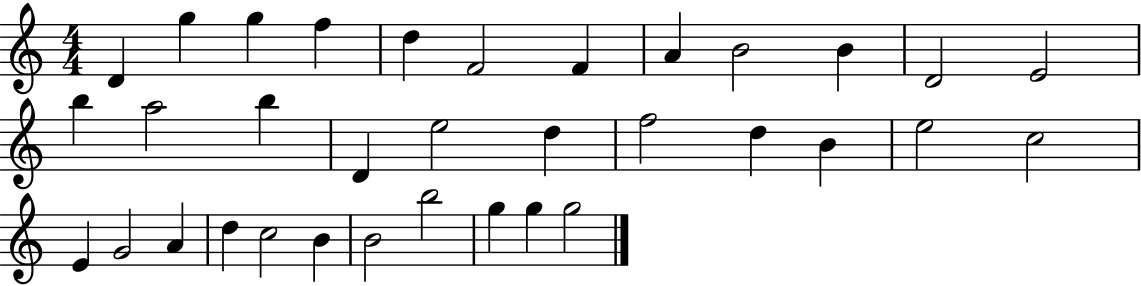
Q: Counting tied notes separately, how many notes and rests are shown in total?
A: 34